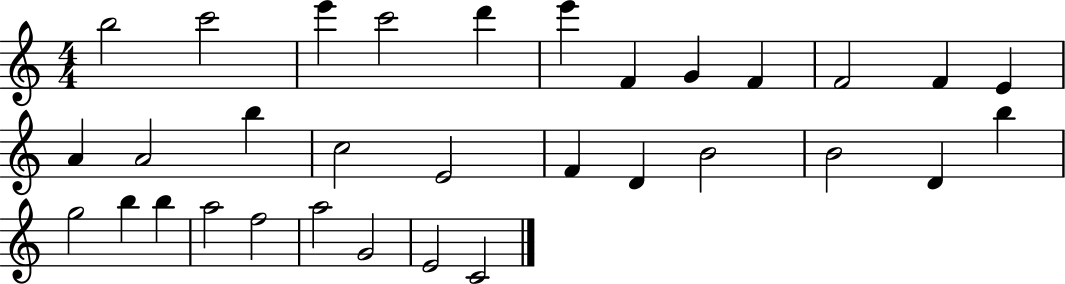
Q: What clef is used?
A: treble